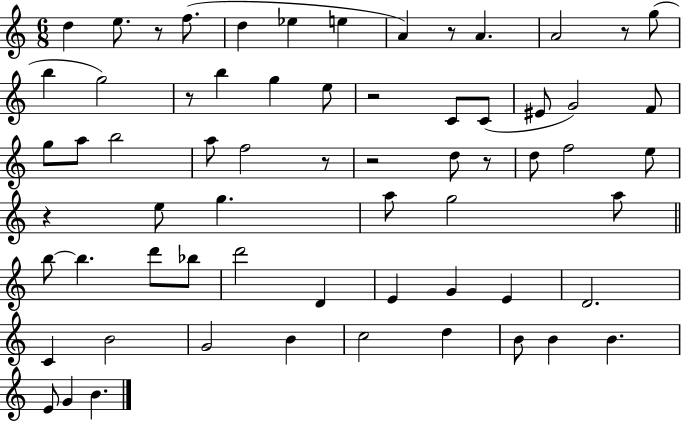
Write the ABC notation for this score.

X:1
T:
M:6/8
L:1/8
K:C
d2 e3/2 z (f3/2 | d2 _e2 =e2 | A2) z A3 | A4 z (g |
b2 g4) | z b2 g2 e | z4 C (C | ^E G4) F |
g a b4 | a f4 z | z4 d z | d f4 e |
z2 e g3 | a g4 a ||
K:C
b- b3 d' _b | d'4 D2 | E2 G2 E2 | D6 |
C2 B4 | G4 B2 | c4 d2 | B B2 B3 |
E G2 B3 |]